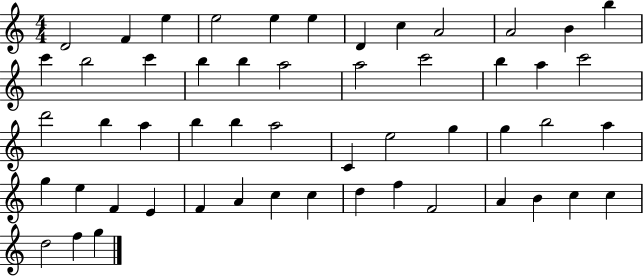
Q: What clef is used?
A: treble